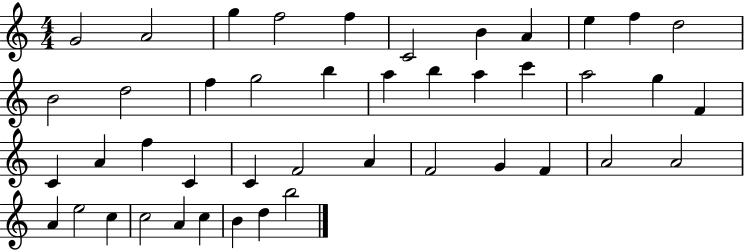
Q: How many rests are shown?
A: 0